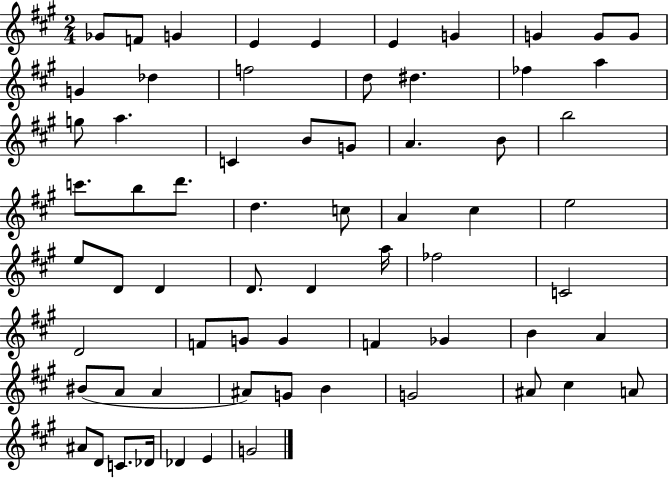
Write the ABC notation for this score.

X:1
T:
M:2/4
L:1/8
K:A
_G =F =G2 | E2 E2 | E2 =G2 | =G2 =G =G |
=G2 _d2 | =f4 | d ^d3 | _f2 a2 |
=g a3 | =C2 B =G | A3 B | b4 |
=c'3/2 b d'3/2 | d3 =c | A2 c2 | e4 |
e D D2 | D3/2 D2 a/2 | _f4 | =C4 |
D4 | =F =G =G2 | =F2 _G2 | B2 A2 |
(^B A A2 | ^A) =G B2 | =G4 | ^A c2 =A |
^A D =C3/2 _D/2 | _D2 E2 | =G4 |]